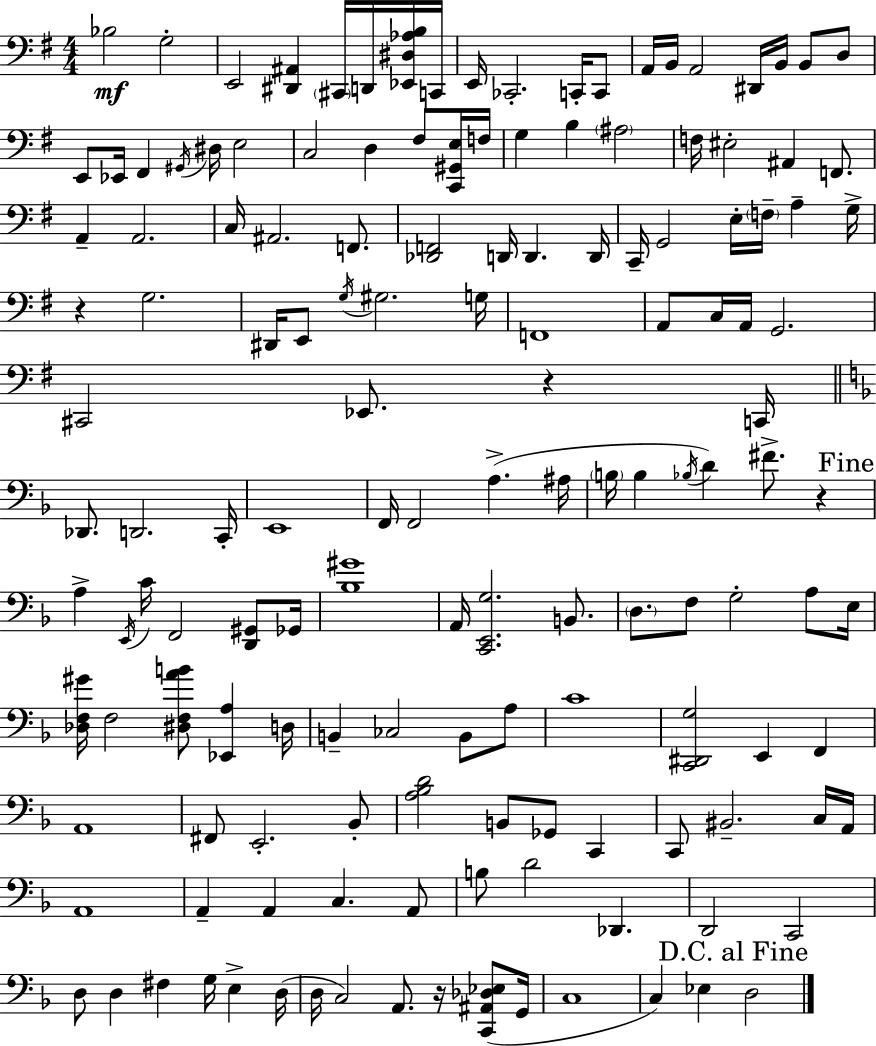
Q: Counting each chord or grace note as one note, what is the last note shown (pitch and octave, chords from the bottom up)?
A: D3